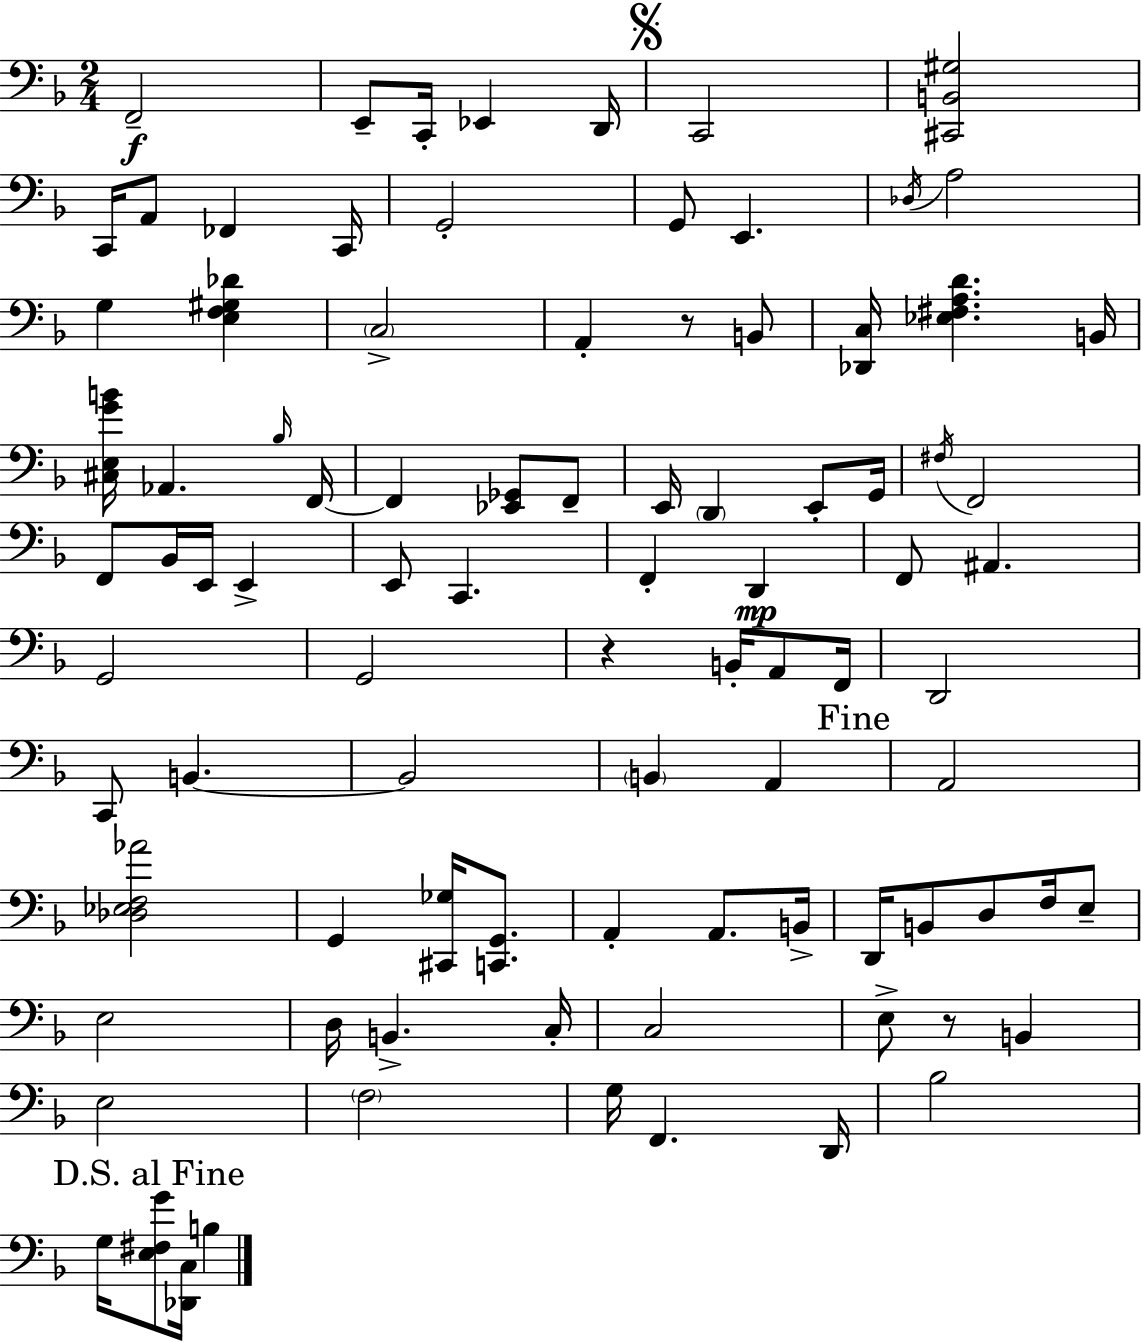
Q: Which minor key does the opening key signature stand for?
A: D minor